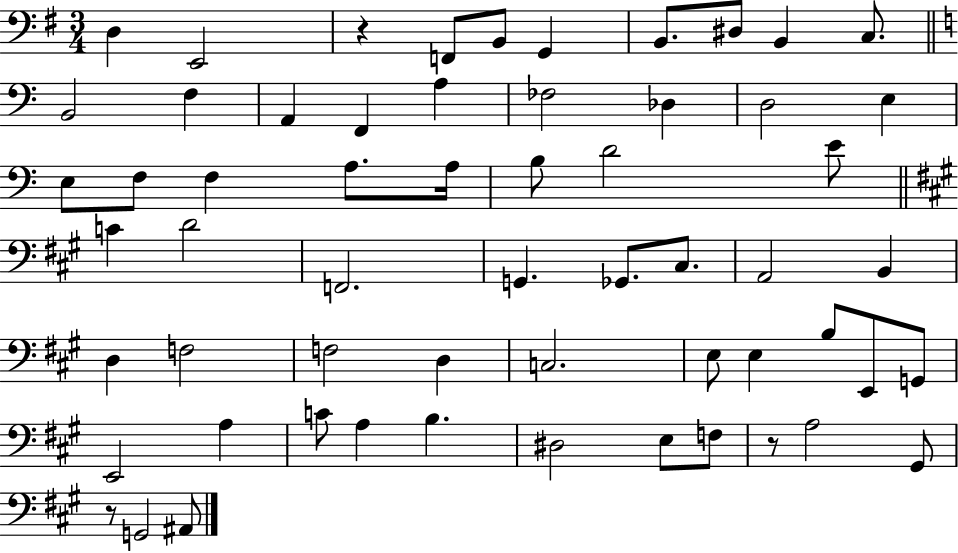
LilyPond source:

{
  \clef bass
  \numericTimeSignature
  \time 3/4
  \key g \major
  d4 e,2 | r4 f,8 b,8 g,4 | b,8. dis8 b,4 c8. | \bar "||" \break \key c \major b,2 f4 | a,4 f,4 a4 | fes2 des4 | d2 e4 | \break e8 f8 f4 a8. a16 | b8 d'2 e'8 | \bar "||" \break \key a \major c'4 d'2 | f,2. | g,4. ges,8. cis8. | a,2 b,4 | \break d4 f2 | f2 d4 | c2. | e8 e4 b8 e,8 g,8 | \break e,2 a4 | c'8 a4 b4. | dis2 e8 f8 | r8 a2 gis,8 | \break r8 g,2 ais,8 | \bar "|."
}